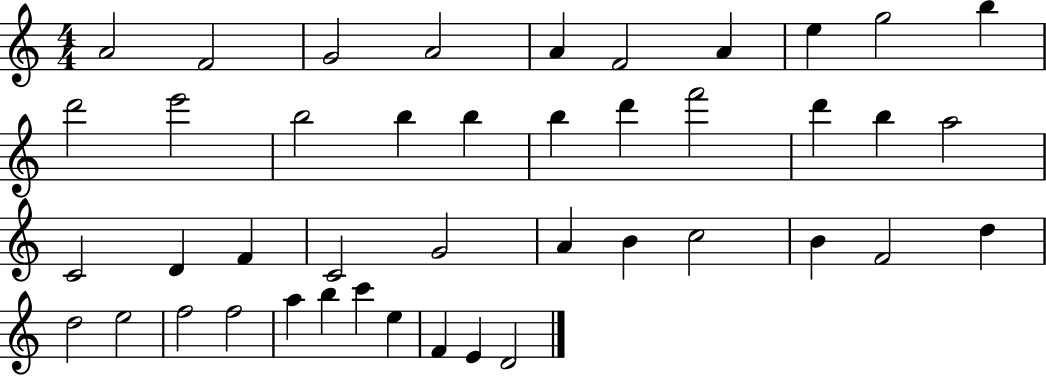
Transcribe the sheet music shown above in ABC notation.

X:1
T:
M:4/4
L:1/8
K:C
A4 F4 | G4 A4 | A2 F4 A2 | e2 g4 b2 |
d'4 e'4 | b4 b2 b2 | b2 d'2 f'4 | d'2 b2 a4 |
C4 D2 F2 | C4 G4 | A2 B2 c4 | B2 F4 d2 |
d4 e4 | f4 f4 | a2 b2 c'2 e2 | F2 E2 D4 |]